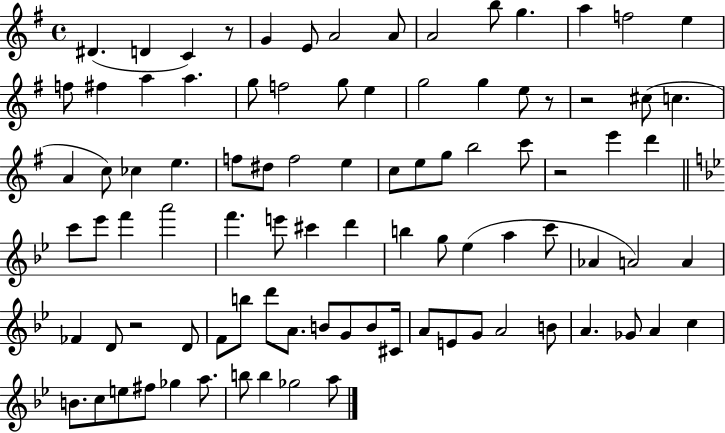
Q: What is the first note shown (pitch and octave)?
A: D#4